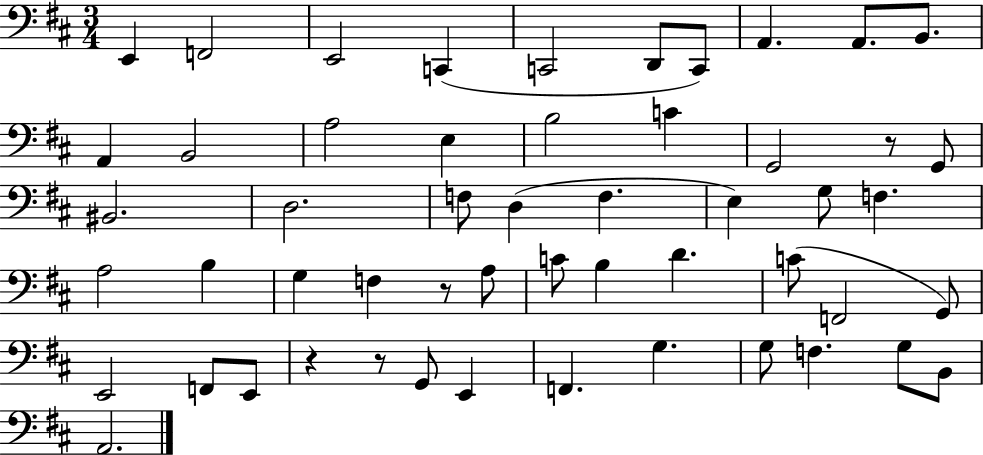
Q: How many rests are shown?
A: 4